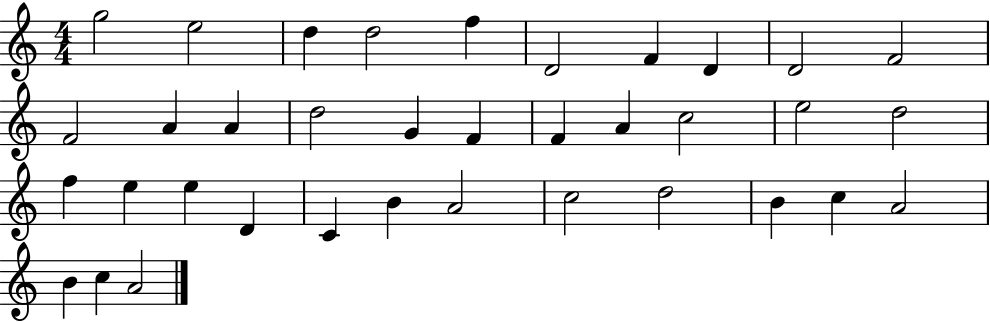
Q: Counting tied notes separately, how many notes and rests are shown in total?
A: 36